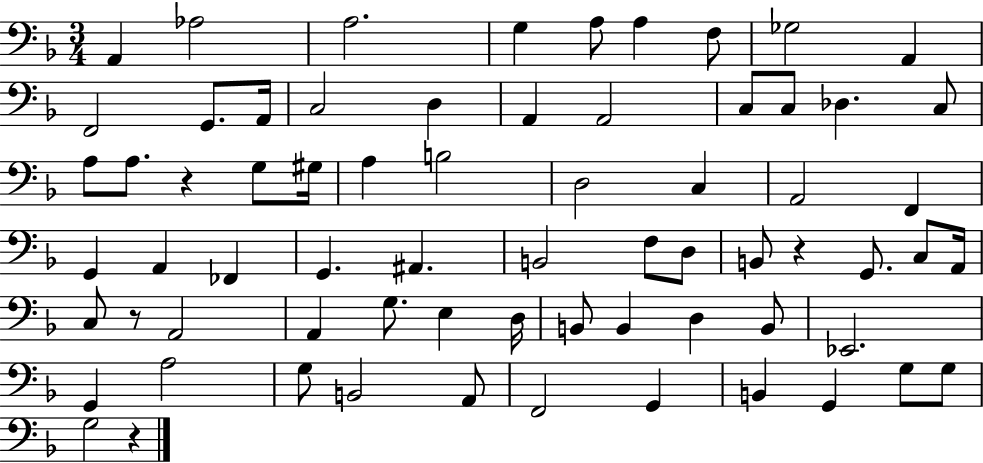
X:1
T:
M:3/4
L:1/8
K:F clef=bass
A,,2 _A,4 | A,6 | G,2 A, A,2 F, | _G,4 A,,2 |
F,,4 G,,3/2 A,,/2 | C,4 D,2 | A,,2 A,,4 | C, C, _D,3 C, |
A, A,3/2 z2 G, ^G,/2 | A,2 =B,4 | D,4 C,2 | A,,4 F,,2 |
G,,2 A,,2 _F,,2 | G,,3 ^A,,3 | =B,,4 F, D, | =B,, z2 G,,3/2 C, A,,/2 |
C, z A,,4 | A,,2 G,3/2 E,2 D,/2 | =B,, =B,,2 D,2 =B,, | _E,,6 |
G,,2 A,4 | G, =B,,4 A,, | F,,4 G,,2 | =B,,2 G,,2 G, G, |
G,4 z2 |]